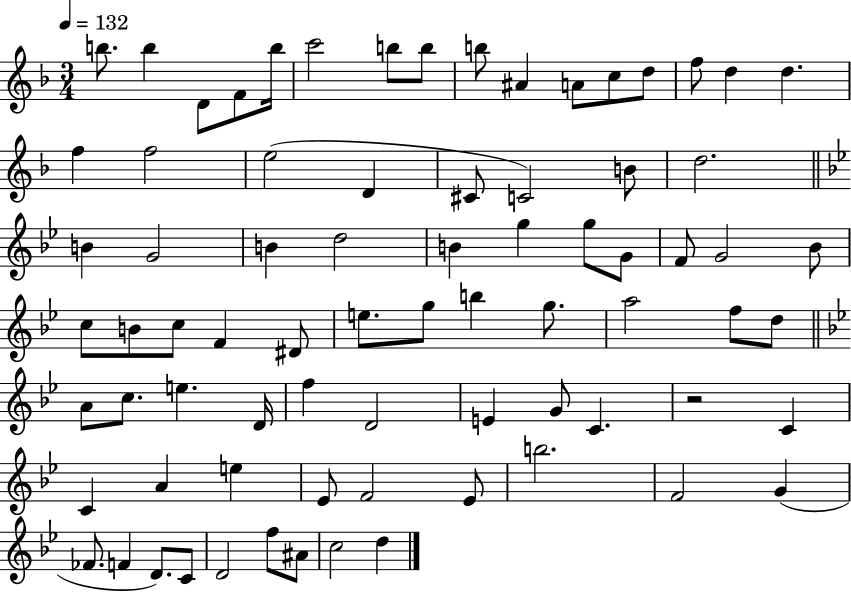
B5/e. B5/q D4/e F4/e B5/s C6/h B5/e B5/e B5/e A#4/q A4/e C5/e D5/e F5/e D5/q D5/q. F5/q F5/h E5/h D4/q C#4/e C4/h B4/e D5/h. B4/q G4/h B4/q D5/h B4/q G5/q G5/e G4/e F4/e G4/h Bb4/e C5/e B4/e C5/e F4/q D#4/e E5/e. G5/e B5/q G5/e. A5/h F5/e D5/e A4/e C5/e. E5/q. D4/s F5/q D4/h E4/q G4/e C4/q. R/h C4/q C4/q A4/q E5/q Eb4/e F4/h Eb4/e B5/h. F4/h G4/q Fb4/e. F4/q D4/e. C4/e D4/h F5/e A#4/e C5/h D5/q